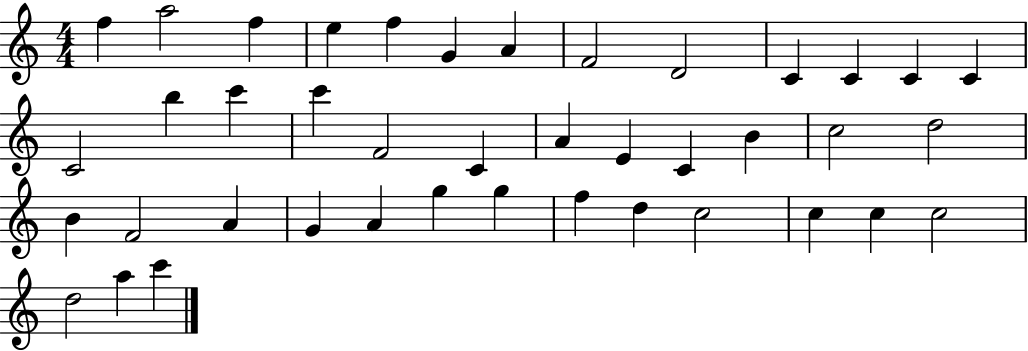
F5/q A5/h F5/q E5/q F5/q G4/q A4/q F4/h D4/h C4/q C4/q C4/q C4/q C4/h B5/q C6/q C6/q F4/h C4/q A4/q E4/q C4/q B4/q C5/h D5/h B4/q F4/h A4/q G4/q A4/q G5/q G5/q F5/q D5/q C5/h C5/q C5/q C5/h D5/h A5/q C6/q